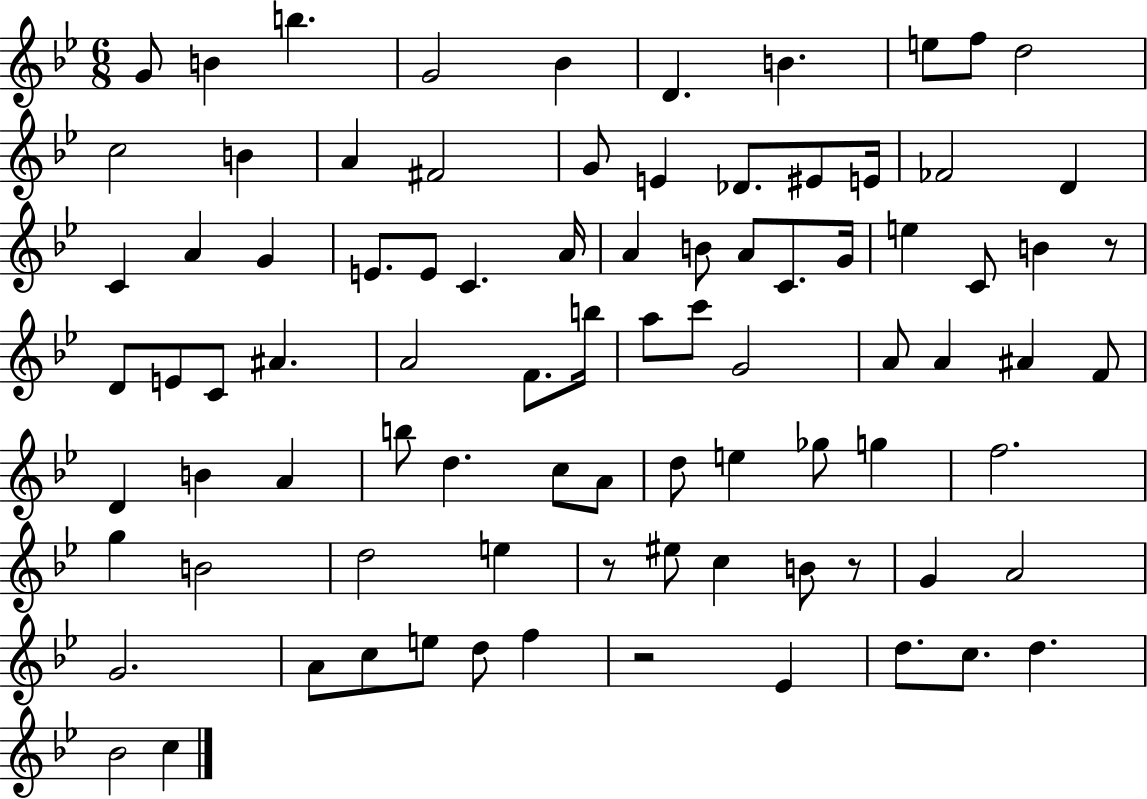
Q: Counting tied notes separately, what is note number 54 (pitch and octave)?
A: B5